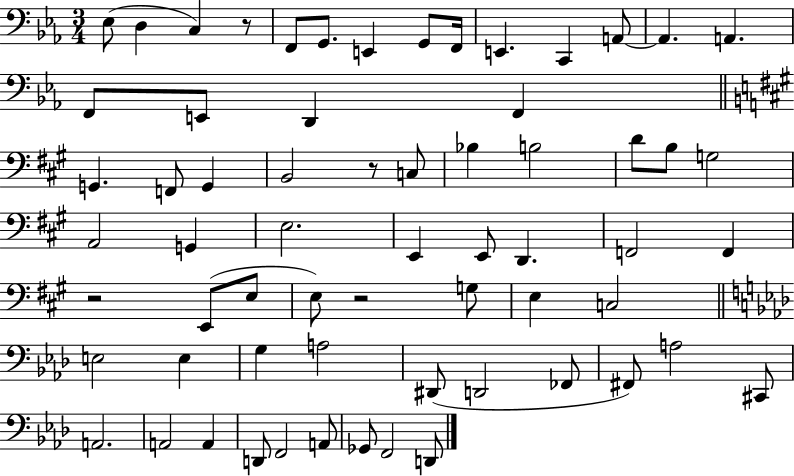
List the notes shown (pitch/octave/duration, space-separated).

Eb3/e D3/q C3/q R/e F2/e G2/e. E2/q G2/e F2/s E2/q. C2/q A2/e A2/q. A2/q. F2/e E2/e D2/q F2/q G2/q. F2/e G2/q B2/h R/e C3/e Bb3/q B3/h D4/e B3/e G3/h A2/h G2/q E3/h. E2/q E2/e D2/q. F2/h F2/q R/h E2/e E3/e E3/e R/h G3/e E3/q C3/h E3/h E3/q G3/q A3/h D#2/e D2/h Fb2/e F#2/e A3/h C#2/e A2/h. A2/h A2/q D2/e F2/h A2/e Gb2/e F2/h D2/e